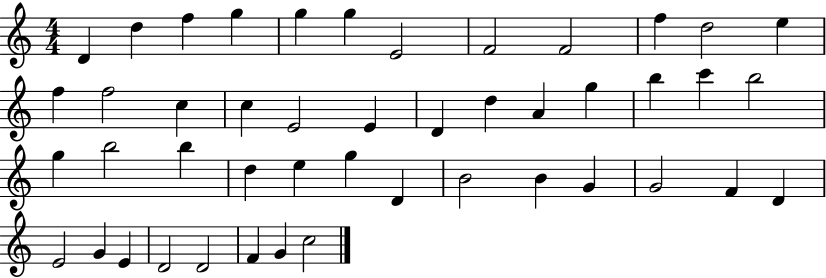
D4/q D5/q F5/q G5/q G5/q G5/q E4/h F4/h F4/h F5/q D5/h E5/q F5/q F5/h C5/q C5/q E4/h E4/q D4/q D5/q A4/q G5/q B5/q C6/q B5/h G5/q B5/h B5/q D5/q E5/q G5/q D4/q B4/h B4/q G4/q G4/h F4/q D4/q E4/h G4/q E4/q D4/h D4/h F4/q G4/q C5/h